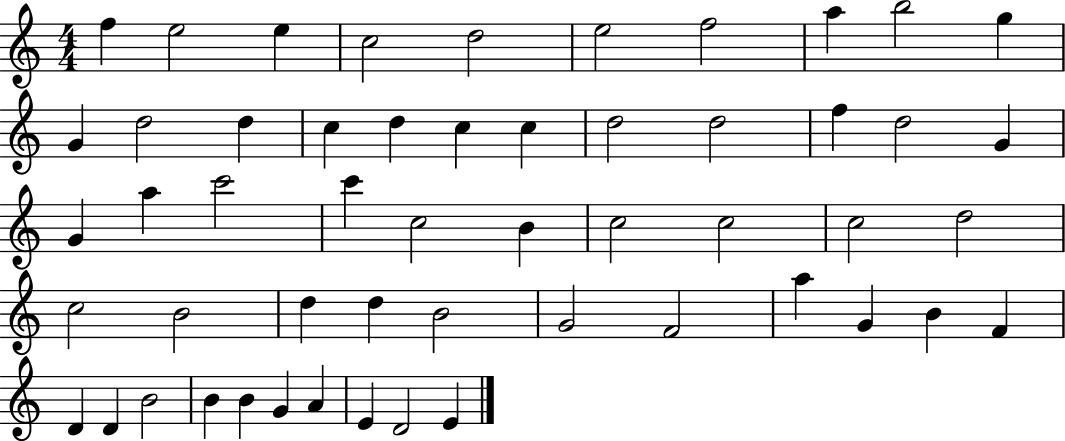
X:1
T:
M:4/4
L:1/8
K:C
f2 e4 e2 | c4 d4 | e4 f4 | a2 b4 g2 |
G2 d4 d2 | c2 d2 c2 c2 | d4 d4 | f2 d4 G2 |
G2 a2 c'4 | c'2 c4 B2 | c4 c4 | c4 d4 |
c4 B4 | d2 d2 B4 | G4 F4 | a2 G2 B2 F2 |
D2 D2 B4 | B2 B2 G2 A2 | E2 D4 E2 |]